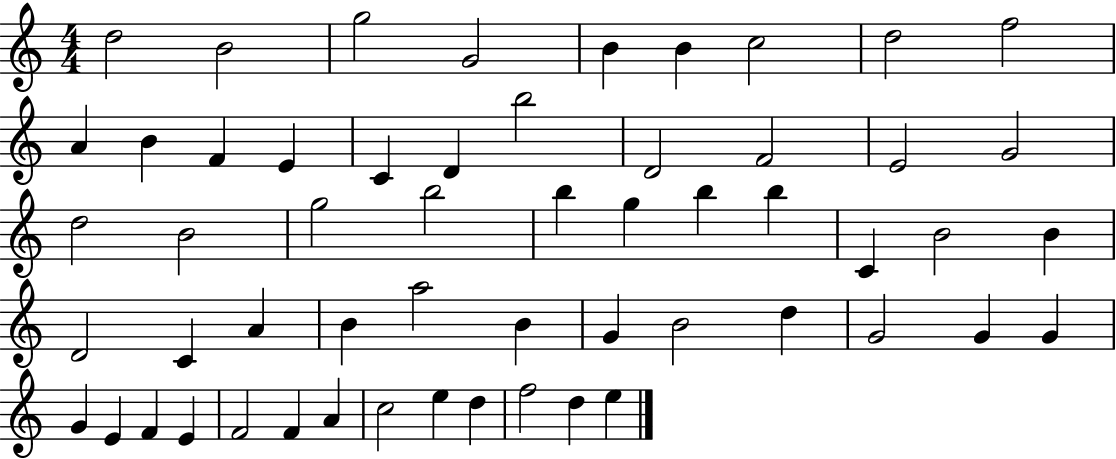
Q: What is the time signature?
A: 4/4